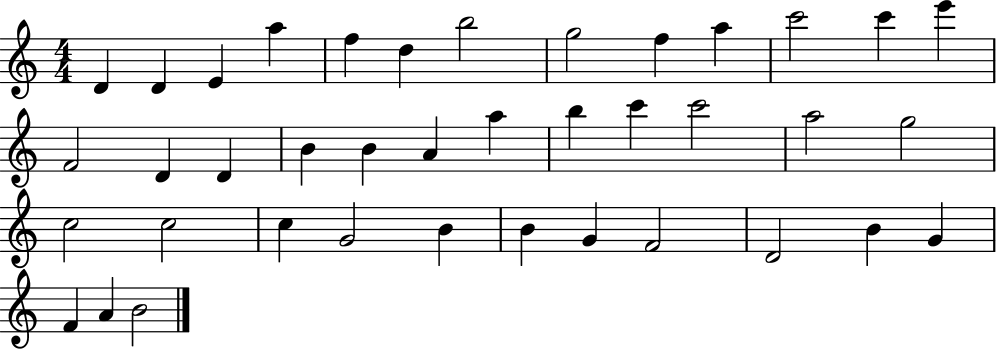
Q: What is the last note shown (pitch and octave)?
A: B4